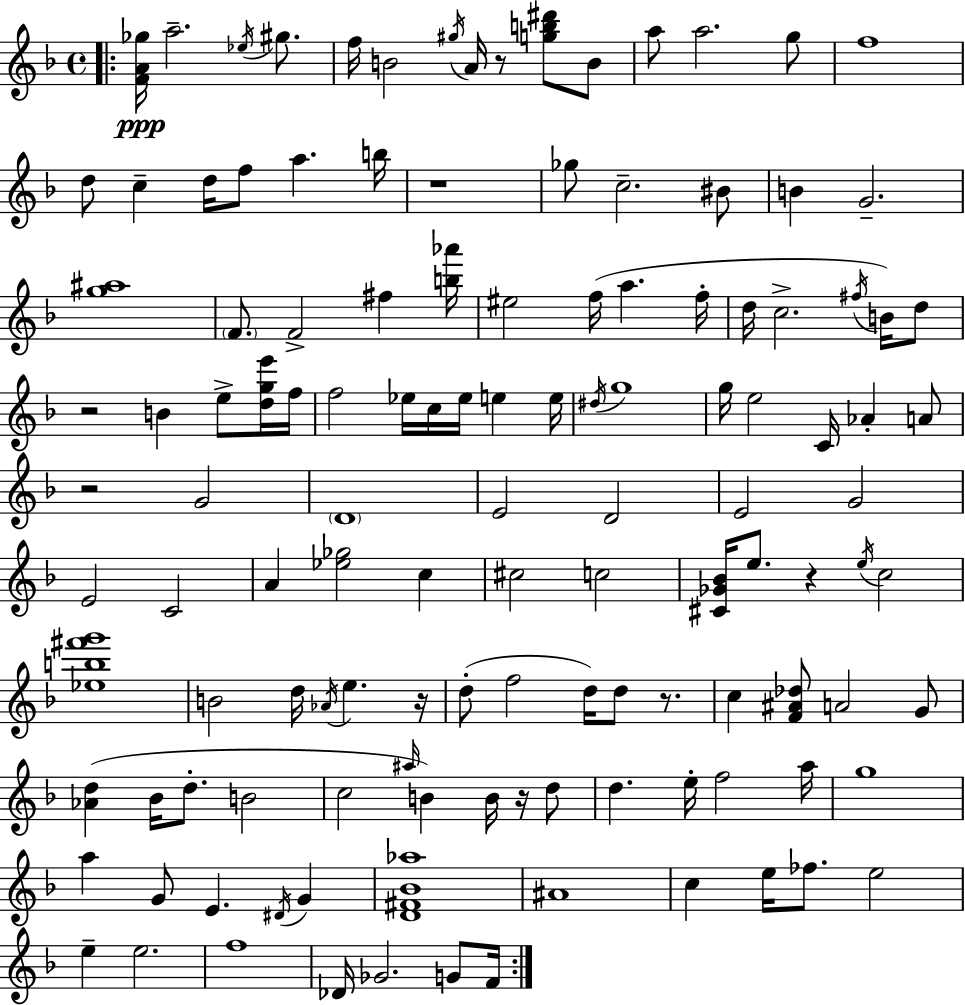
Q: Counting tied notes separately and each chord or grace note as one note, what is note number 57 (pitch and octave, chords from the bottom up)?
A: G4